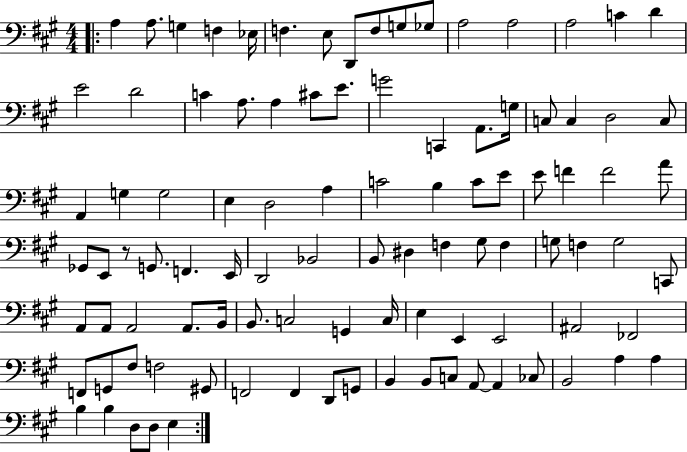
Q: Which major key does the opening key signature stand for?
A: A major